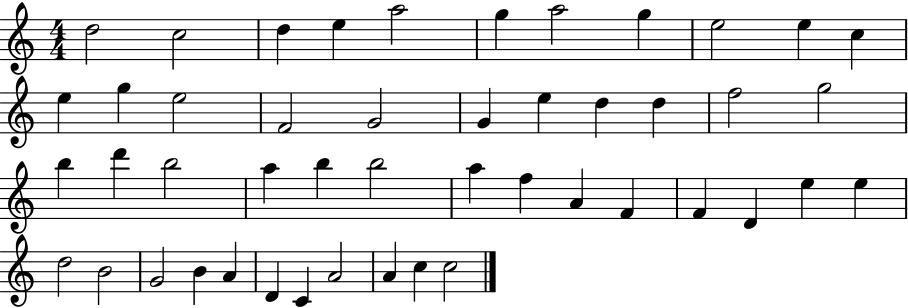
D5/h C5/h D5/q E5/q A5/h G5/q A5/h G5/q E5/h E5/q C5/q E5/q G5/q E5/h F4/h G4/h G4/q E5/q D5/q D5/q F5/h G5/h B5/q D6/q B5/h A5/q B5/q B5/h A5/q F5/q A4/q F4/q F4/q D4/q E5/q E5/q D5/h B4/h G4/h B4/q A4/q D4/q C4/q A4/h A4/q C5/q C5/h